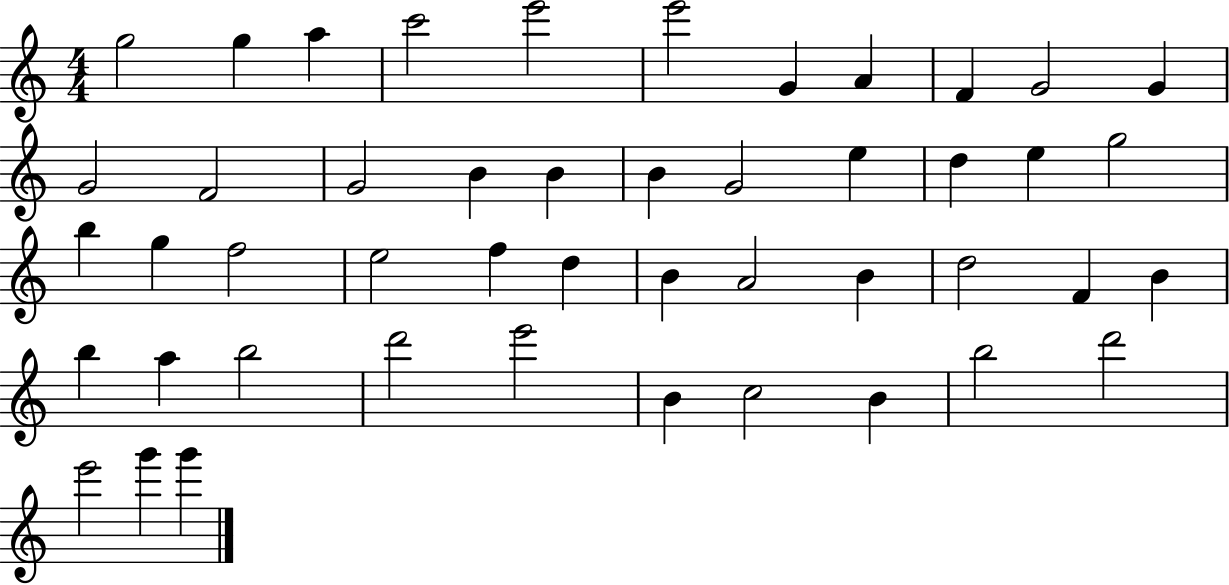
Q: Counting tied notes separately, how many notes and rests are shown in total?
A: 47